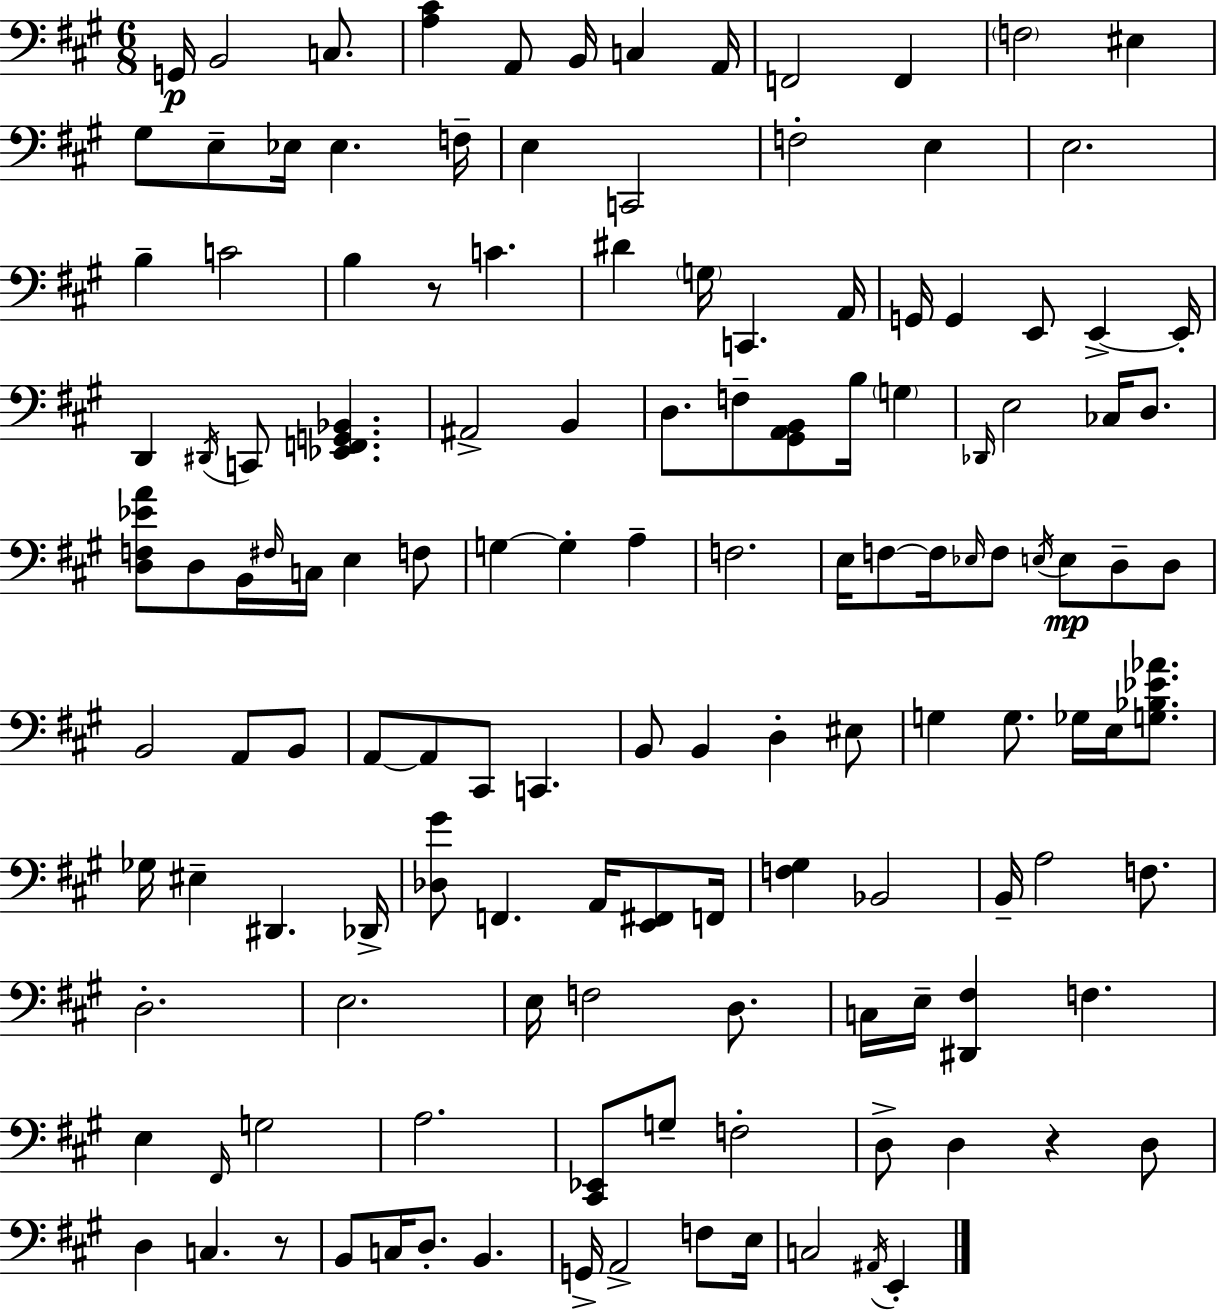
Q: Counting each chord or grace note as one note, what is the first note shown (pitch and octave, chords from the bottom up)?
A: G2